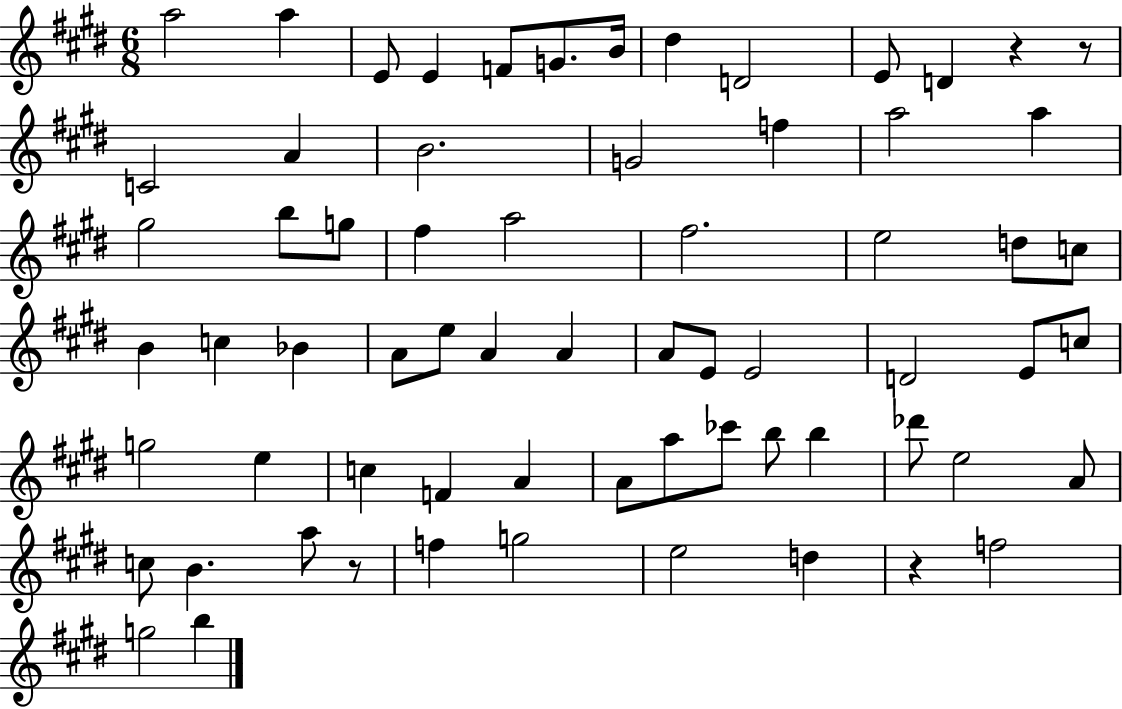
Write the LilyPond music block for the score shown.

{
  \clef treble
  \numericTimeSignature
  \time 6/8
  \key e \major
  a''2 a''4 | e'8 e'4 f'8 g'8. b'16 | dis''4 d'2 | e'8 d'4 r4 r8 | \break c'2 a'4 | b'2. | g'2 f''4 | a''2 a''4 | \break gis''2 b''8 g''8 | fis''4 a''2 | fis''2. | e''2 d''8 c''8 | \break b'4 c''4 bes'4 | a'8 e''8 a'4 a'4 | a'8 e'8 e'2 | d'2 e'8 c''8 | \break g''2 e''4 | c''4 f'4 a'4 | a'8 a''8 ces'''8 b''8 b''4 | des'''8 e''2 a'8 | \break c''8 b'4. a''8 r8 | f''4 g''2 | e''2 d''4 | r4 f''2 | \break g''2 b''4 | \bar "|."
}